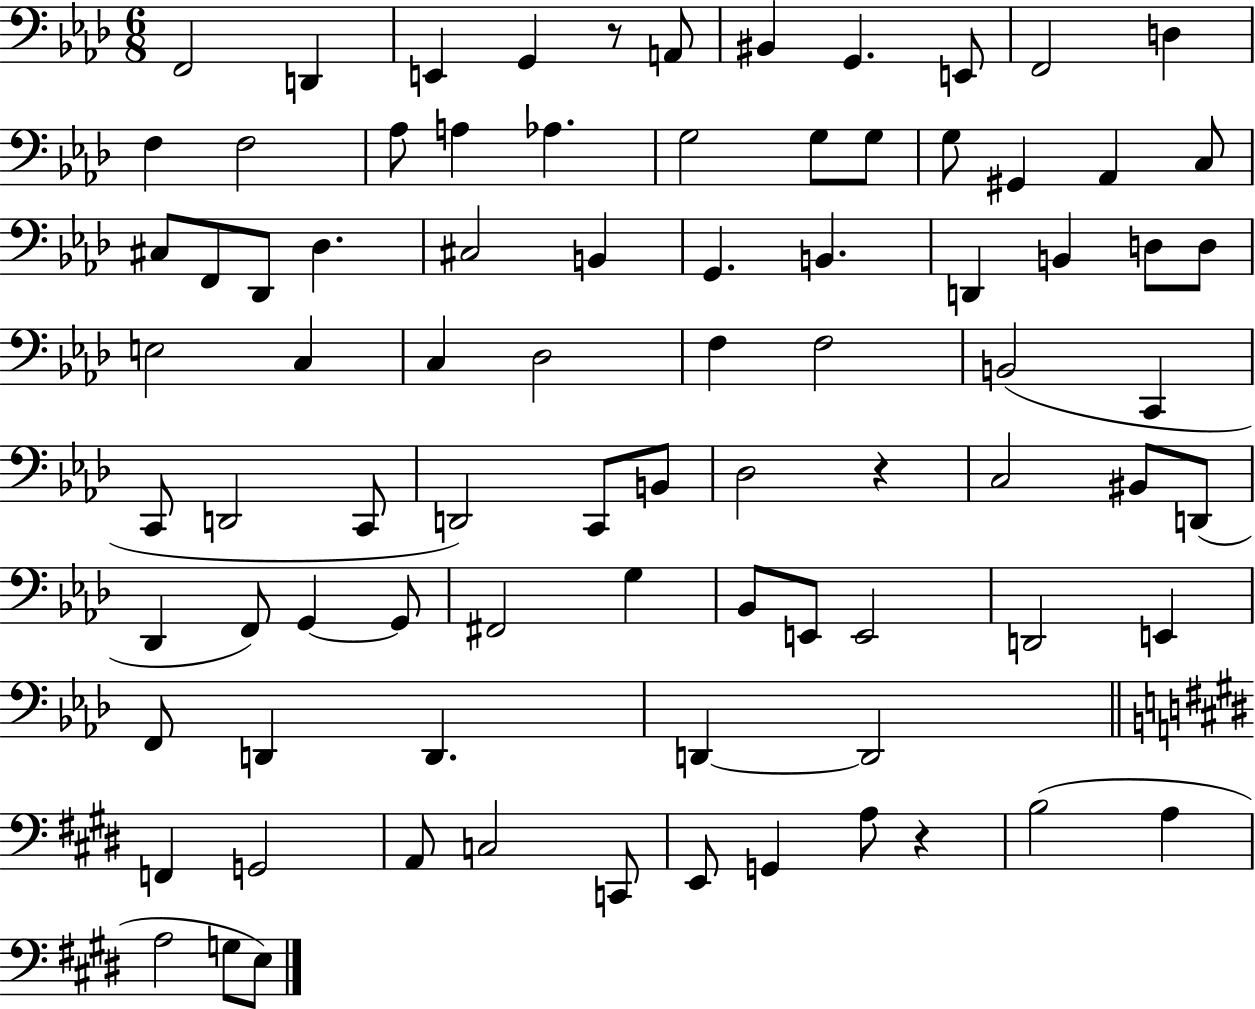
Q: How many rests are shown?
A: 3